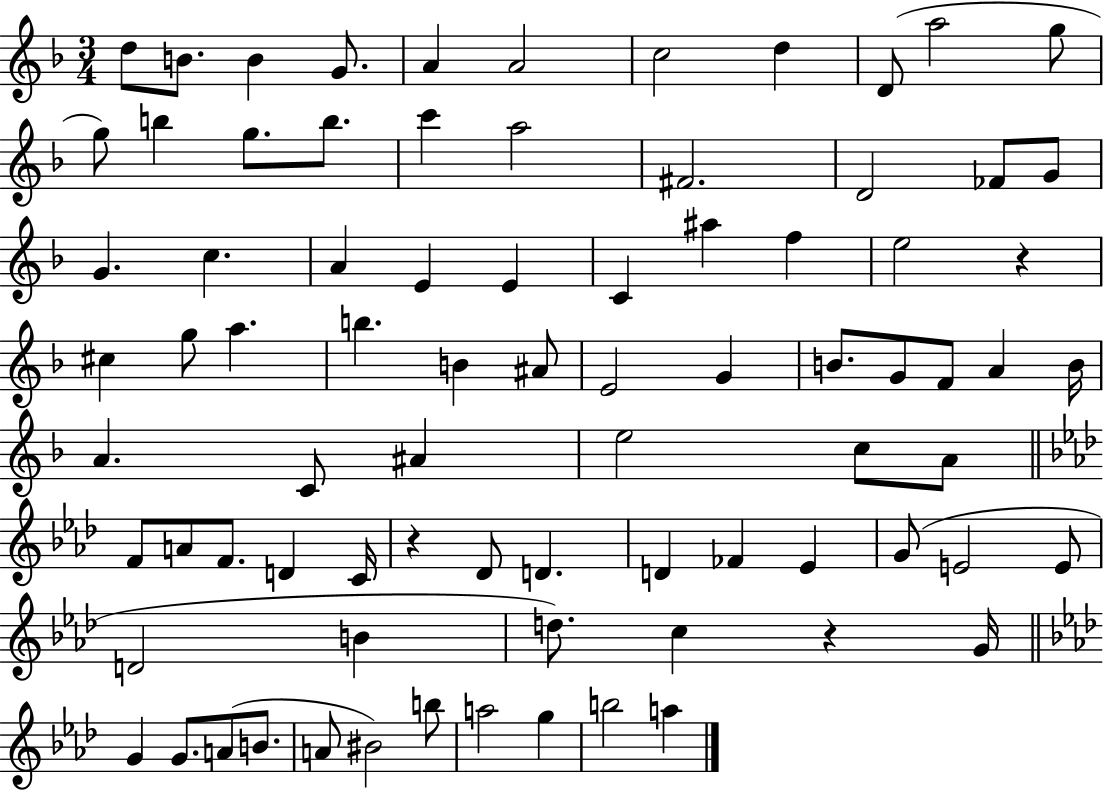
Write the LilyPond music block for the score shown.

{
  \clef treble
  \numericTimeSignature
  \time 3/4
  \key f \major
  d''8 b'8. b'4 g'8. | a'4 a'2 | c''2 d''4 | d'8( a''2 g''8 | \break g''8) b''4 g''8. b''8. | c'''4 a''2 | fis'2. | d'2 fes'8 g'8 | \break g'4. c''4. | a'4 e'4 e'4 | c'4 ais''4 f''4 | e''2 r4 | \break cis''4 g''8 a''4. | b''4. b'4 ais'8 | e'2 g'4 | b'8. g'8 f'8 a'4 b'16 | \break a'4. c'8 ais'4 | e''2 c''8 a'8 | \bar "||" \break \key aes \major f'8 a'8 f'8. d'4 c'16 | r4 des'8 d'4. | d'4 fes'4 ees'4 | g'8( e'2 e'8 | \break d'2 b'4 | d''8.) c''4 r4 g'16 | \bar "||" \break \key aes \major g'4 g'8. a'8( b'8. | a'8 bis'2) b''8 | a''2 g''4 | b''2 a''4 | \break \bar "|."
}